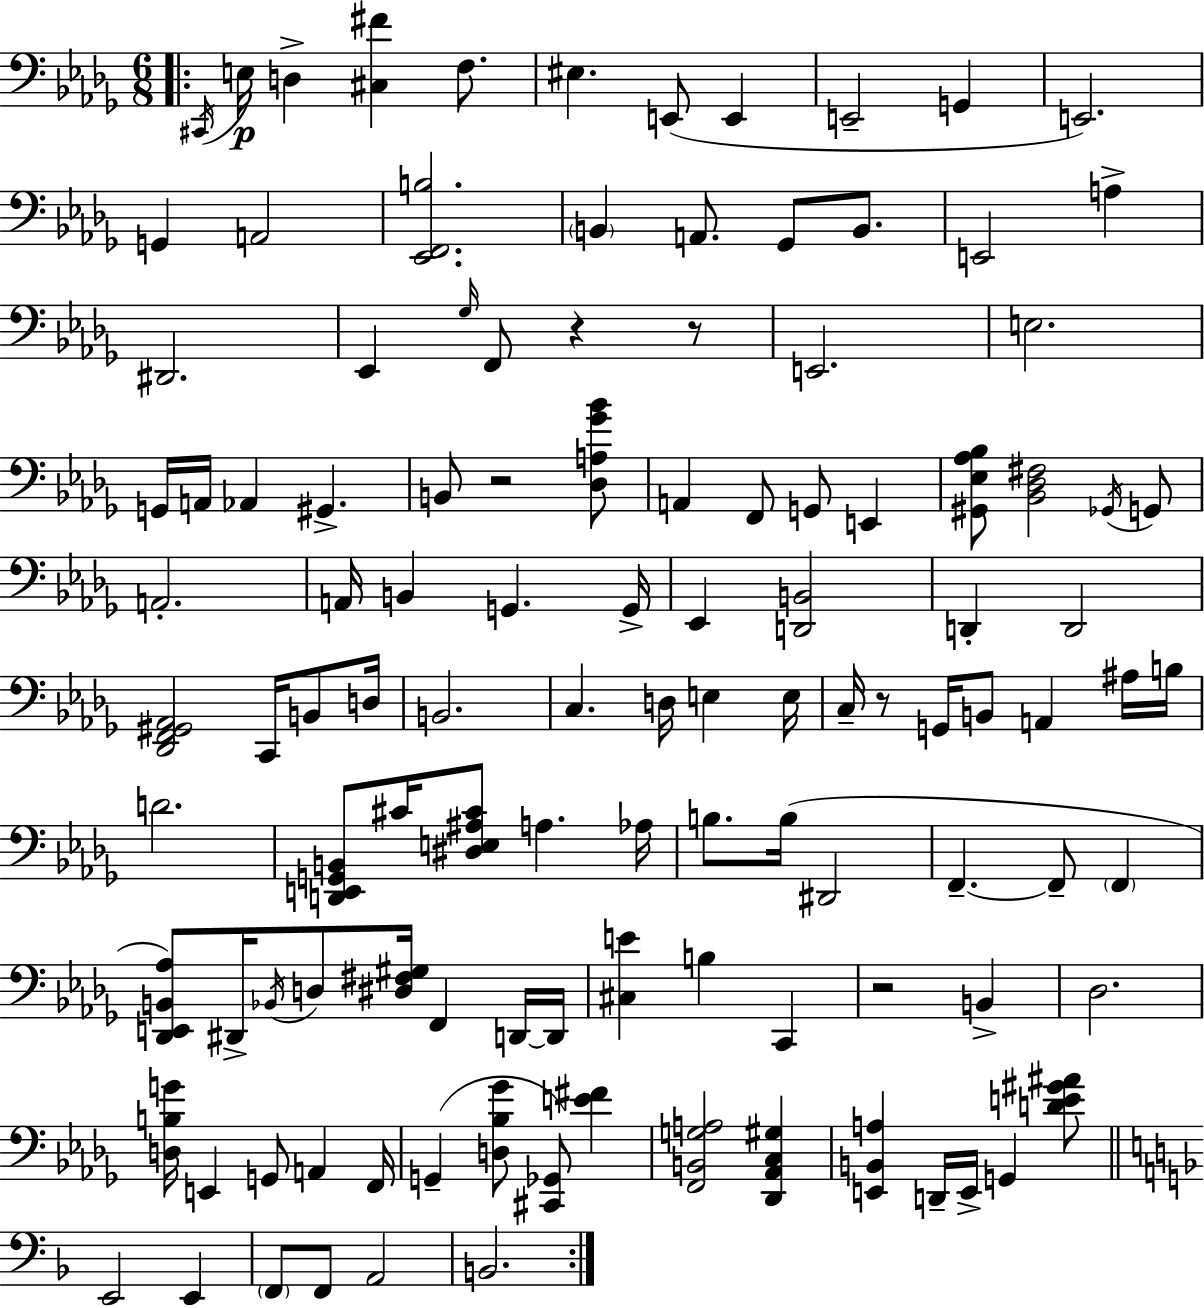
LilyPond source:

{
  \clef bass
  \numericTimeSignature
  \time 6/8
  \key bes \minor
  \repeat volta 2 { \bar ".|:" \acciaccatura { cis,16 }\p e16 d4-> <cis fis'>4 f8. | eis4. e,8( e,4 | e,2-- g,4 | e,2.) | \break g,4 a,2 | <ees, f, b>2. | \parenthesize b,4 a,8. ges,8 b,8. | e,2 a4-> | \break dis,2. | ees,4 \grace { ges16 } f,8 r4 r8 | e,2. | e2. | \break g,16 a,16 aes,4 gis,4.-> | b,8 r2 <des a ges' bes'>8 | a,4 f,8 g,8 e,4 | <gis, ees aes bes>8 <bes, des fis>2 \acciaccatura { ges,16 } g,8 | \break a,2.-. | a,16 b,4 g,4. g,16-> | ees,4 <d, b,>2 | d,4-. d,2 | \break <des, f, gis, aes,>2 c,16 b,8 d16 | b,2. | c4. d16 e4 e16 | c16-- r8 g,16 b,8 a,4 ais16 b16 | \break d'2. | <d, e, g, b,>8 cis'16 <dis e ais cis'>8 a4. aes16 | b8. b16( dis,2 | f,4.--~ f,8-- \parenthesize f,4 | \break <des, e, b, aes>8) dis,16-> \acciaccatura { bes,16 } d8 <dis fis gis>16 f,4 d,16~ d,16 | <cis e'>4 b4 c,4 | r2 b,4-> | des2. | \break <d b g'>16 e,4 g,8 a,4 f,16 | g,4--( <d bes ges'>8 <cis, ges,>8) <e' fis'>4 | <f, b, g a>2 <des, aes, c gis>4 | <e, b, a>4 d,16-- e,16-> g,4 <d' e' gis' ais'>8 | \break \bar "||" \break \key d \minor e,2 e,4 | \parenthesize f,8 f,8 a,2 | b,2. | }
}